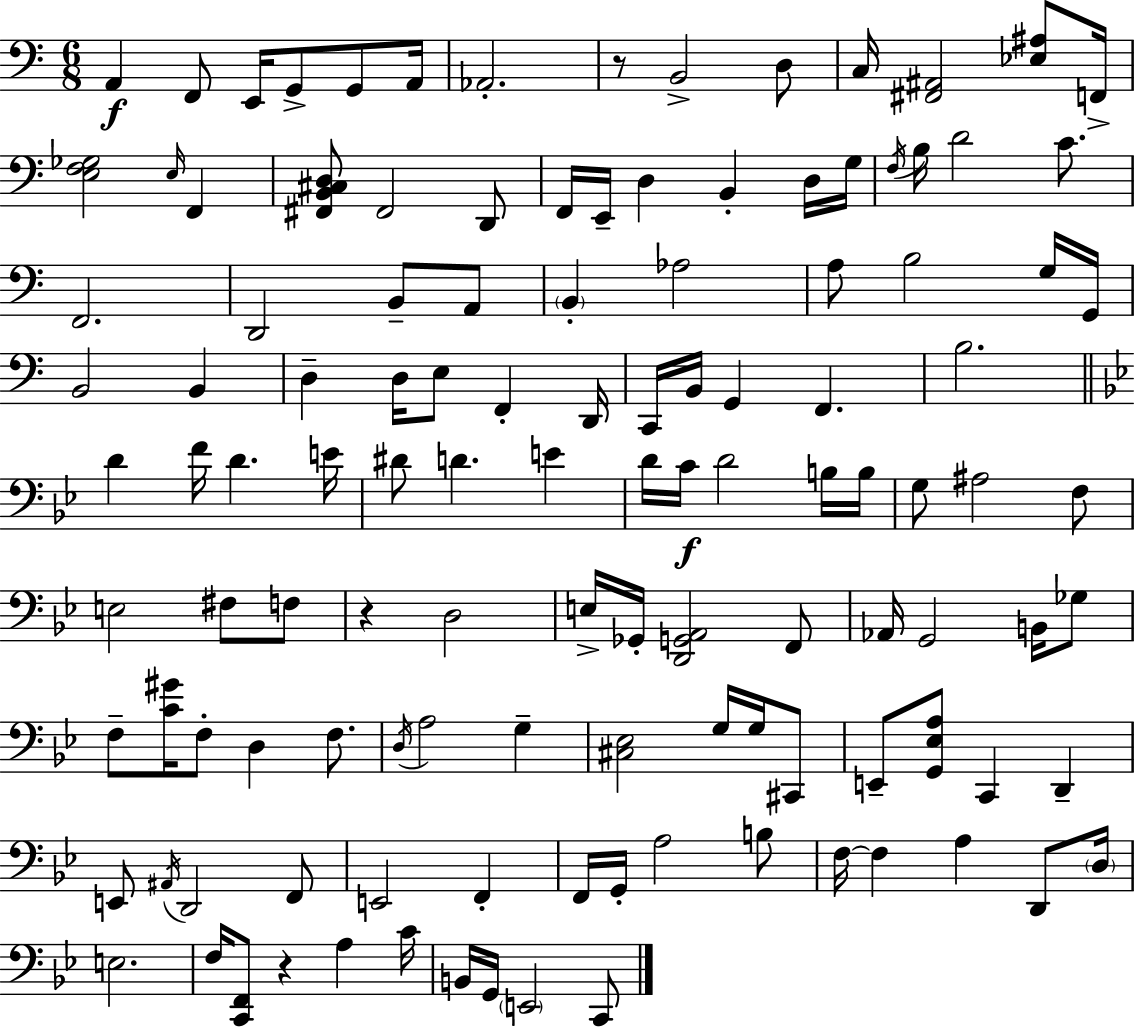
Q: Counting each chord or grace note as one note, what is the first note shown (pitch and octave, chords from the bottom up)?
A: A2